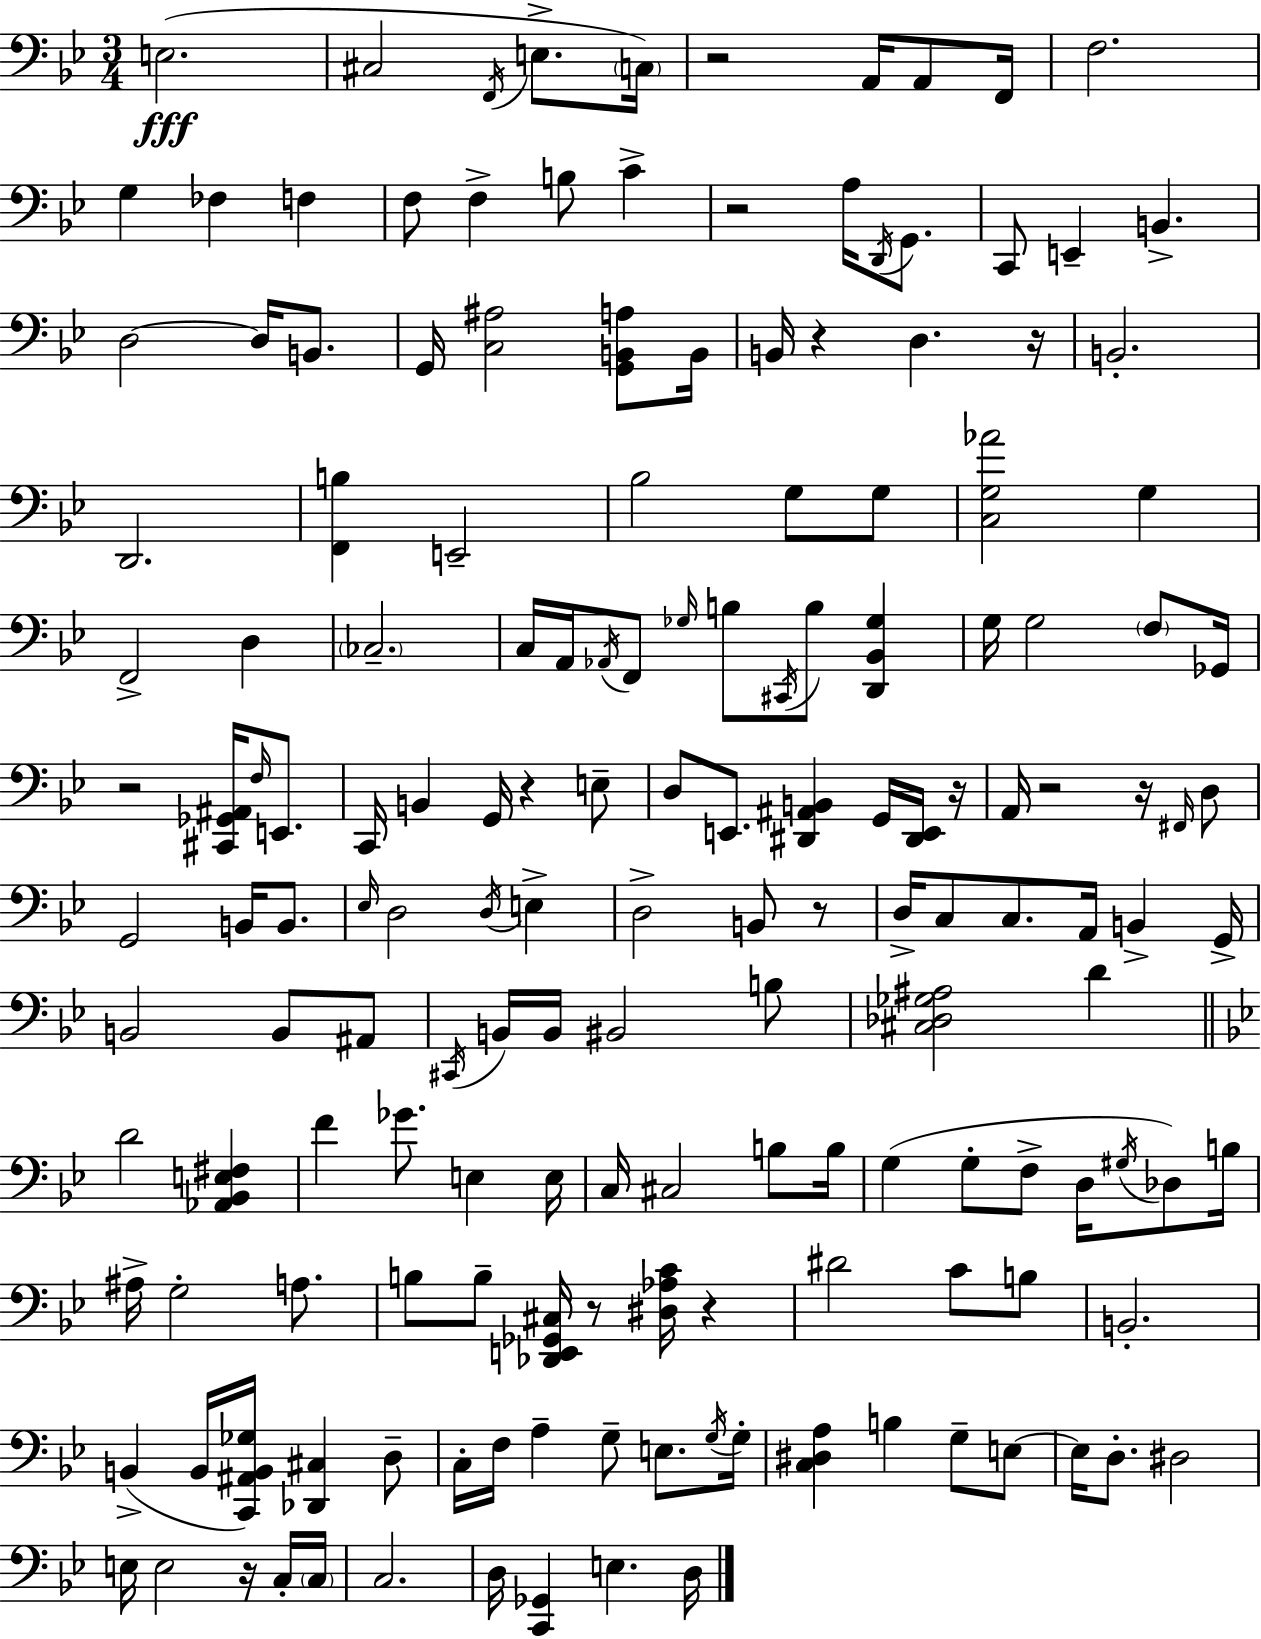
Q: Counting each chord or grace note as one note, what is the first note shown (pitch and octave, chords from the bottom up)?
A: E3